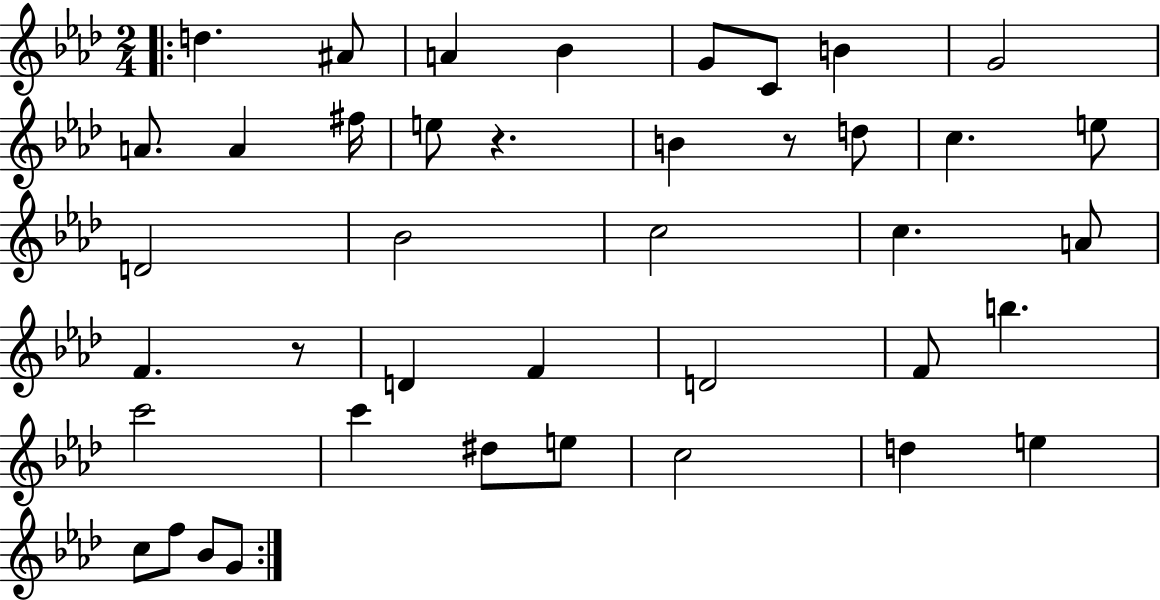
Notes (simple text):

D5/q. A#4/e A4/q Bb4/q G4/e C4/e B4/q G4/h A4/e. A4/q F#5/s E5/e R/q. B4/q R/e D5/e C5/q. E5/e D4/h Bb4/h C5/h C5/q. A4/e F4/q. R/e D4/q F4/q D4/h F4/e B5/q. C6/h C6/q D#5/e E5/e C5/h D5/q E5/q C5/e F5/e Bb4/e G4/e